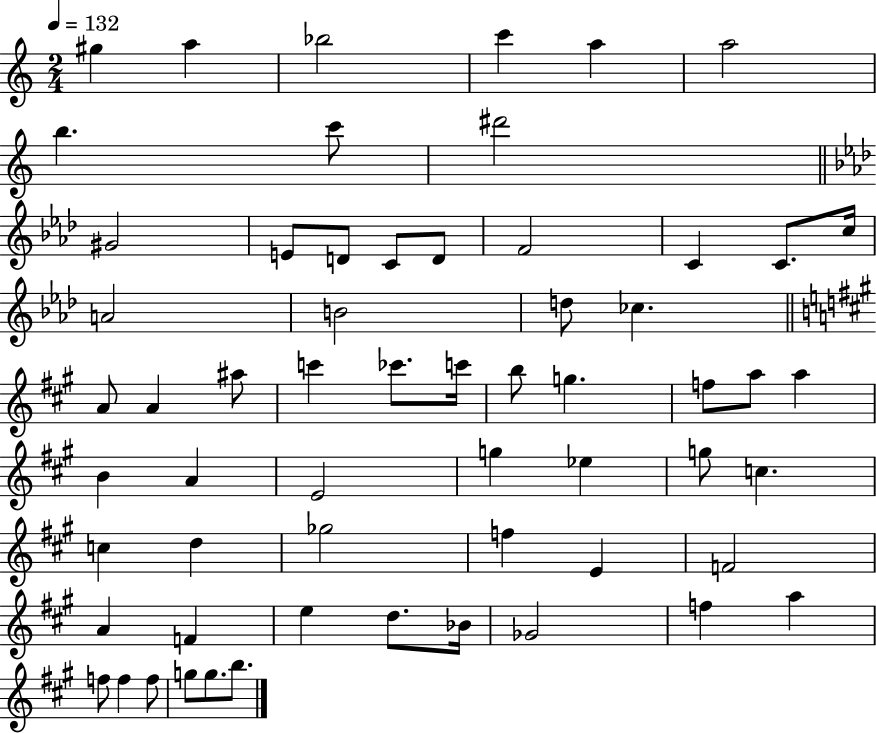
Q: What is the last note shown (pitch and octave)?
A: B5